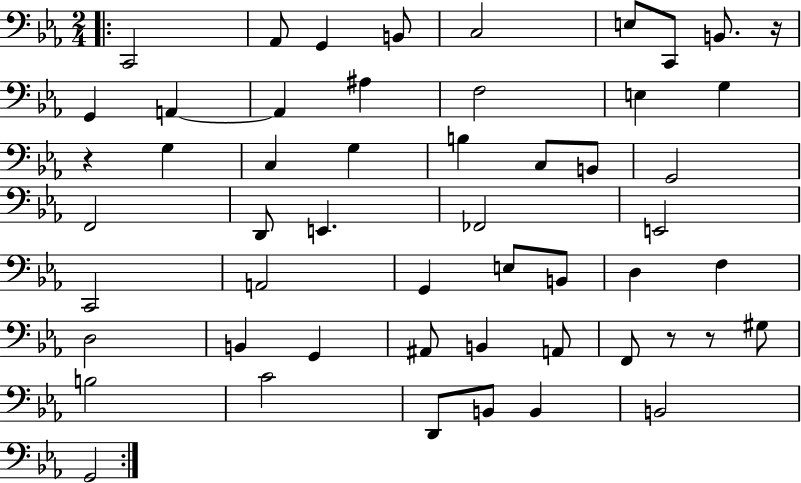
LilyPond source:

{
  \clef bass
  \numericTimeSignature
  \time 2/4
  \key ees \major
  \repeat volta 2 { \bar ".|:" c,2 | aes,8 g,4 b,8 | c2 | e8 c,8 b,8. r16 | \break g,4 a,4~ | a,4 ais4 | f2 | e4 g4 | \break r4 g4 | c4 g4 | b4 c8 b,8 | g,2 | \break f,2 | d,8 e,4. | fes,2 | e,2 | \break c,2 | a,2 | g,4 e8 b,8 | d4 f4 | \break d2 | b,4 g,4 | ais,8 b,4 a,8 | f,8 r8 r8 gis8 | \break b2 | c'2 | d,8 b,8 b,4 | b,2 | \break g,2 | }
}